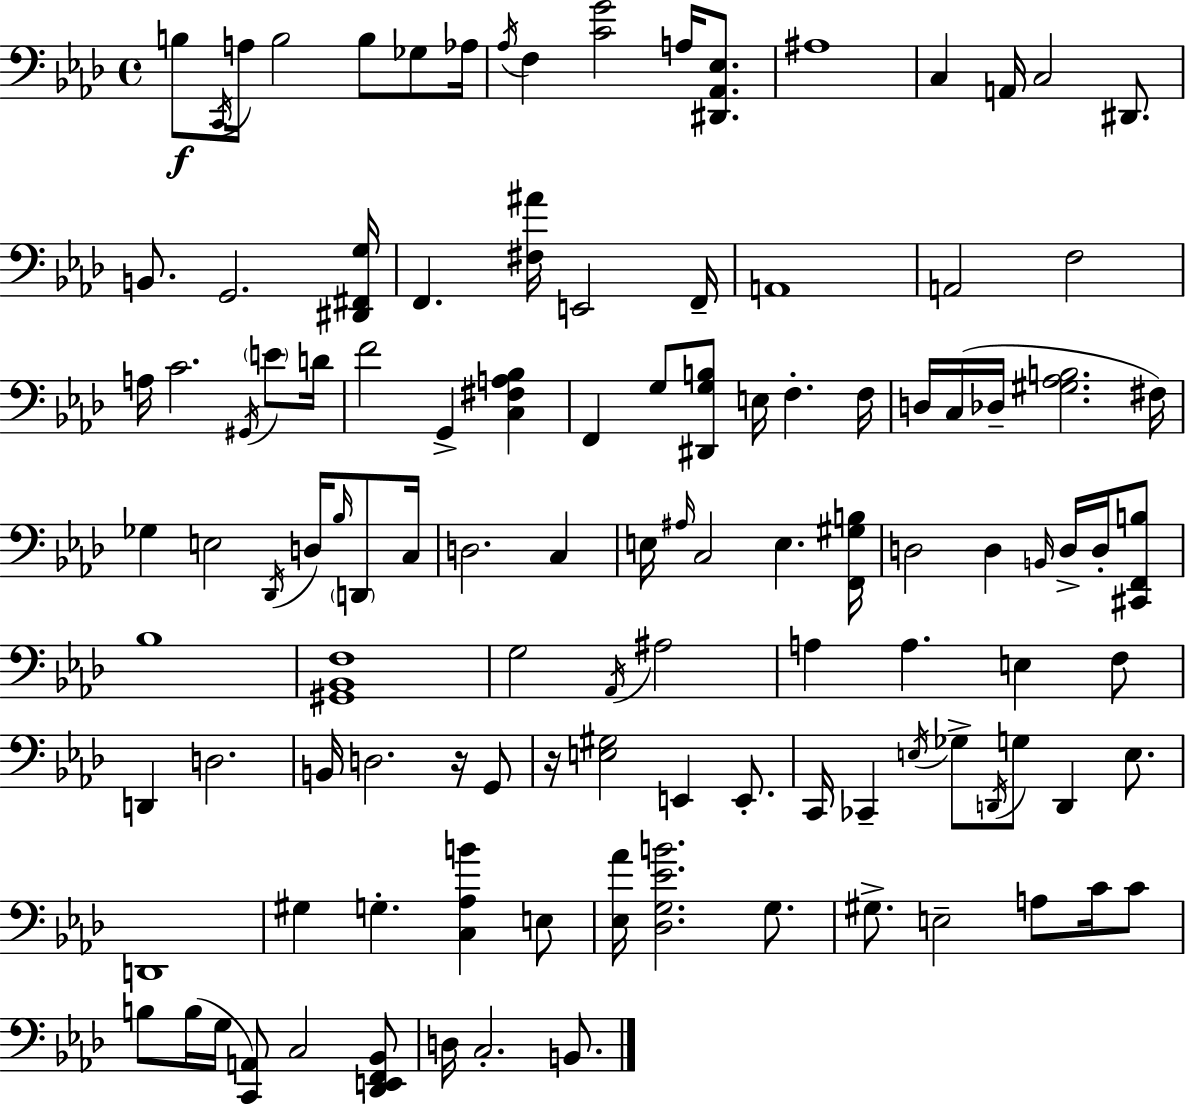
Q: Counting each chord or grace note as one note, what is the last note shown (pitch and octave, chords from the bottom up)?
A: B2